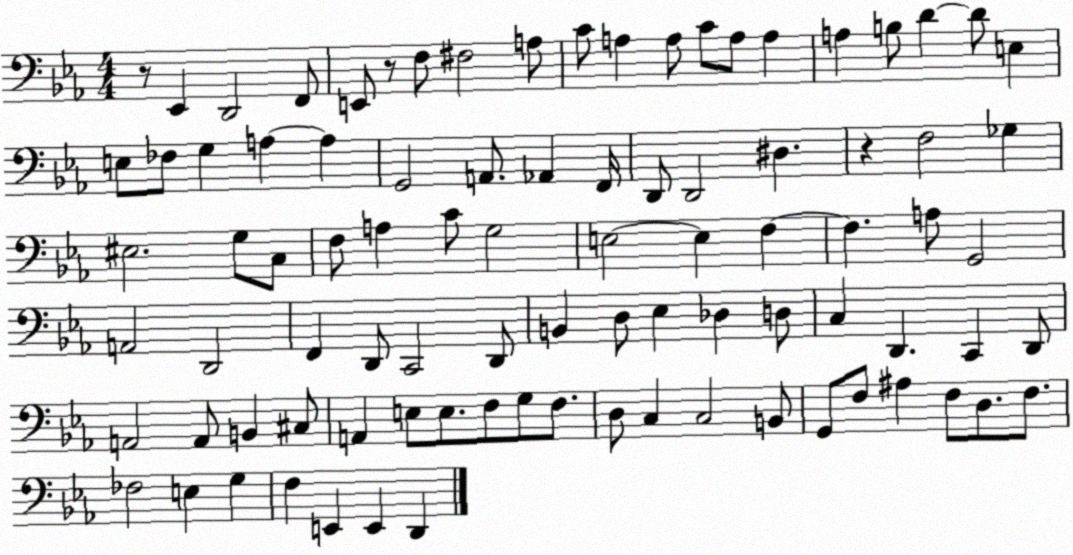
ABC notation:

X:1
T:
M:4/4
L:1/8
K:Eb clef=bass
z E,,2 D,,4 F,, | =E,, z F, ^F,4 =A, | C =A,2 =A, C =A, =A,2 | =A,2 =B, D2- D =E,2 |
=E, _F, G,2 =A,2- =A,2 | G,,4 =A,,3/2 _A,,2 F,,/2 | D,, D,,4 ^D,3 | z2 F,4 _G,2 |
^E,6 G, C, | F, =A,2 C G,4 | =E,4- =E,2 F,2- | F,3 =A, G,,4 |
=A,,4 D,,4 | F,,2 D,, C,,4 D,, | =B,,2 D, E,2 _D,2 =D, | C,2 D,,3 C,,2 D,, |
=A,,4 =A,, =B,,2 ^C, | =A,,2 =E, =E,3/2 F, G, F,3/2 | D, C,2 C,4 =B,, | G,, F, ^A,2 F, D,3/2 F,3/2 |
_F,4 =E,2 G,2 | F,2 =E,,2 =E,,2 D,,2 |]